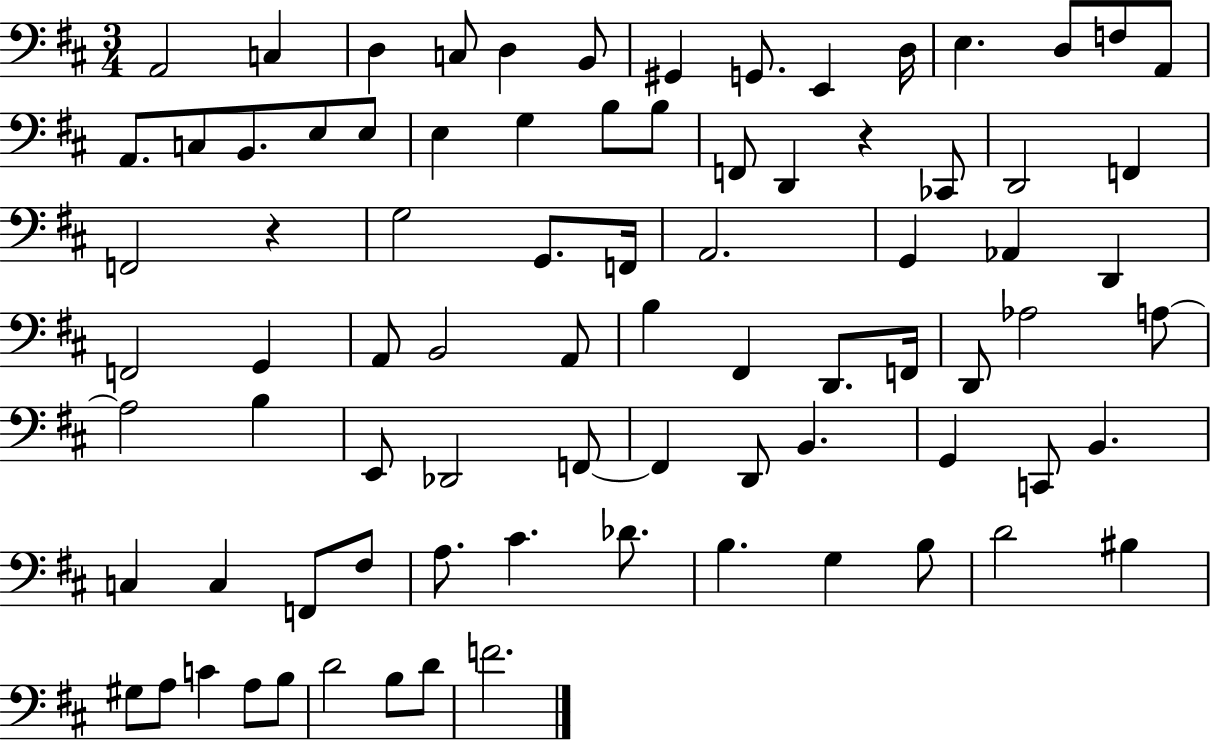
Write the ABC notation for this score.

X:1
T:
M:3/4
L:1/8
K:D clef=bass
A,,4 =C,2 | D,2 =C, D,2 B,, | ^G,,2 =G,,3/2 E,,2 D,/2 | E,3 D, =F, A,, |
A,,3/2 =C, B,,3/2 E, E, | E,2 G,2 B, B, | =F,, D,,2 z2 _C,, | D,,4 =F,,2 |
=F,,4 z2 | G,4 G,,3/2 =F,,/2 | A,,6 | G,,2 _A,,2 D,,2 |
=F,,4 G,,2 | A,, B,,4 A,, | B,2 F,,2 D,,3/2 =F,,/2 | D,, _A,4 =A,- |
A,4 B,2 | E,, _D,,4 =F,,- | =F,,2 D,, B,,3 | G,,2 =C,, B,,3 |
=C,2 =C,2 =F,, ^F, | A,3/2 C3 _D3/2 | B,3 G,2 B, | D4 ^B,2 |
^G, A, =C2 A, B, | D4 B, D | =F6 |]